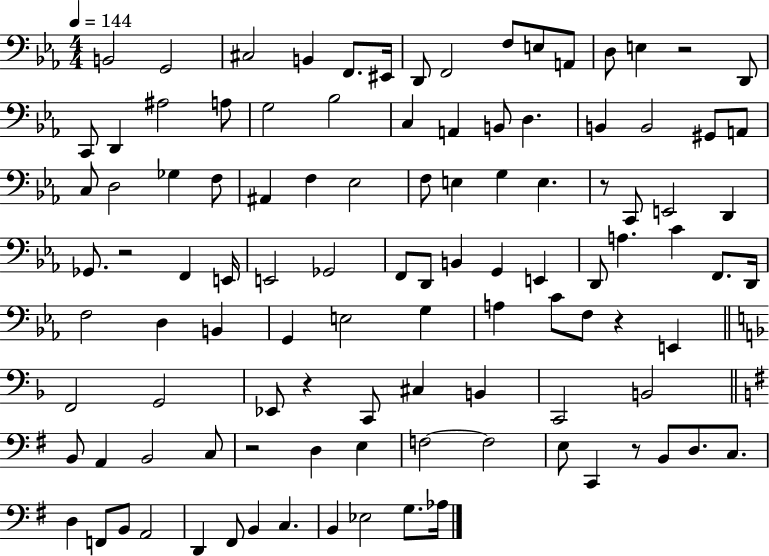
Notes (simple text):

B2/h G2/h C#3/h B2/q F2/e. E#2/s D2/e F2/h F3/e E3/e A2/e D3/e E3/q R/h D2/e C2/e D2/q A#3/h A3/e G3/h Bb3/h C3/q A2/q B2/e D3/q. B2/q B2/h G#2/e A2/e C3/e D3/h Gb3/q F3/e A#2/q F3/q Eb3/h F3/e E3/q G3/q E3/q. R/e C2/e E2/h D2/q Gb2/e. R/h F2/q E2/s E2/h Gb2/h F2/e D2/e B2/q G2/q E2/q D2/e A3/q. C4/q F2/e. D2/s F3/h D3/q B2/q G2/q E3/h G3/q A3/q C4/e F3/e R/q E2/q F2/h G2/h Eb2/e R/q C2/e C#3/q B2/q C2/h B2/h B2/e A2/q B2/h C3/e R/h D3/q E3/q F3/h F3/h E3/e C2/q R/e B2/e D3/e. C3/e. D3/q F2/e B2/e A2/h D2/q F#2/e B2/q C3/q. B2/q Eb3/h G3/e. Ab3/s